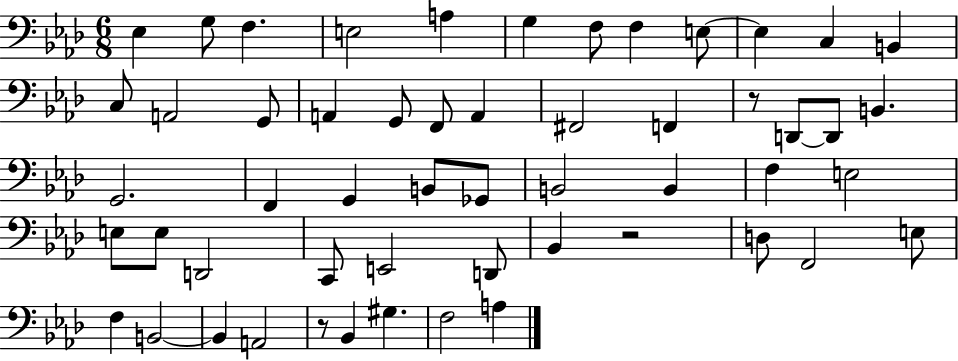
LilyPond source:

{
  \clef bass
  \numericTimeSignature
  \time 6/8
  \key aes \major
  ees4 g8 f4. | e2 a4 | g4 f8 f4 e8~ | e4 c4 b,4 | \break c8 a,2 g,8 | a,4 g,8 f,8 a,4 | fis,2 f,4 | r8 d,8~ d,8 b,4. | \break g,2. | f,4 g,4 b,8 ges,8 | b,2 b,4 | f4 e2 | \break e8 e8 d,2 | c,8 e,2 d,8 | bes,4 r2 | d8 f,2 e8 | \break f4 b,2~ | b,4 a,2 | r8 bes,4 gis4. | f2 a4 | \break \bar "|."
}